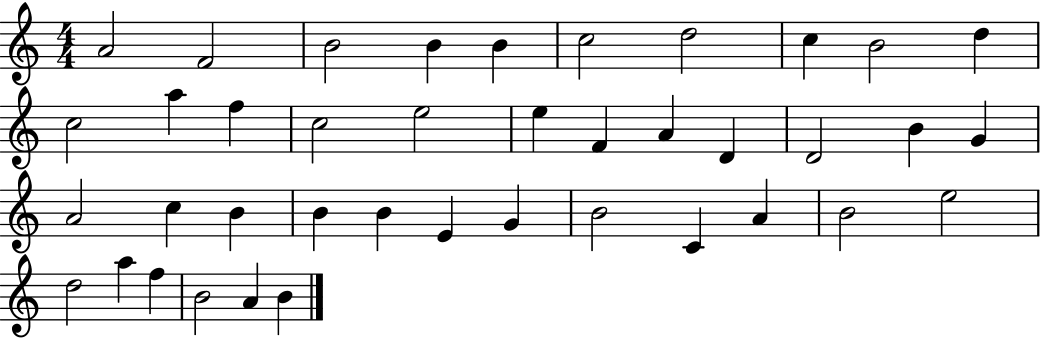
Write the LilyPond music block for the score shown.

{
  \clef treble
  \numericTimeSignature
  \time 4/4
  \key c \major
  a'2 f'2 | b'2 b'4 b'4 | c''2 d''2 | c''4 b'2 d''4 | \break c''2 a''4 f''4 | c''2 e''2 | e''4 f'4 a'4 d'4 | d'2 b'4 g'4 | \break a'2 c''4 b'4 | b'4 b'4 e'4 g'4 | b'2 c'4 a'4 | b'2 e''2 | \break d''2 a''4 f''4 | b'2 a'4 b'4 | \bar "|."
}